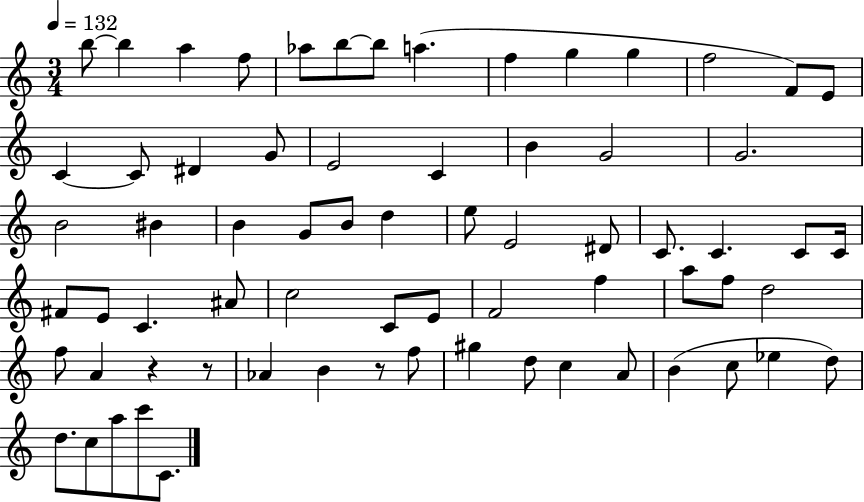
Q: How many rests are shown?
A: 3